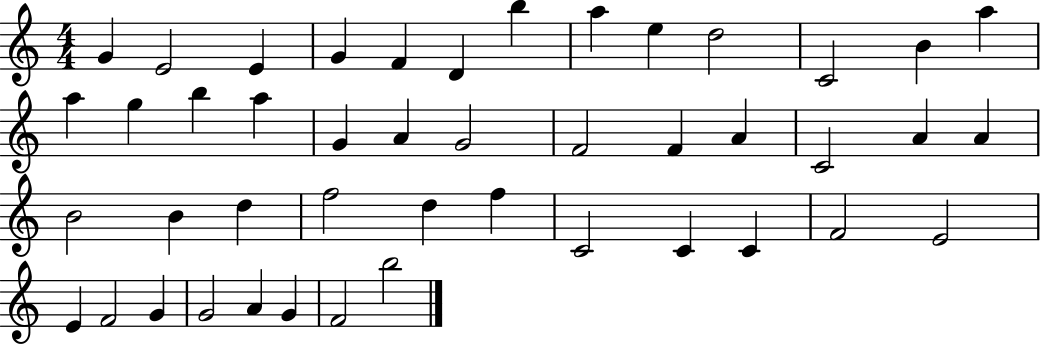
G4/q E4/h E4/q G4/q F4/q D4/q B5/q A5/q E5/q D5/h C4/h B4/q A5/q A5/q G5/q B5/q A5/q G4/q A4/q G4/h F4/h F4/q A4/q C4/h A4/q A4/q B4/h B4/q D5/q F5/h D5/q F5/q C4/h C4/q C4/q F4/h E4/h E4/q F4/h G4/q G4/h A4/q G4/q F4/h B5/h